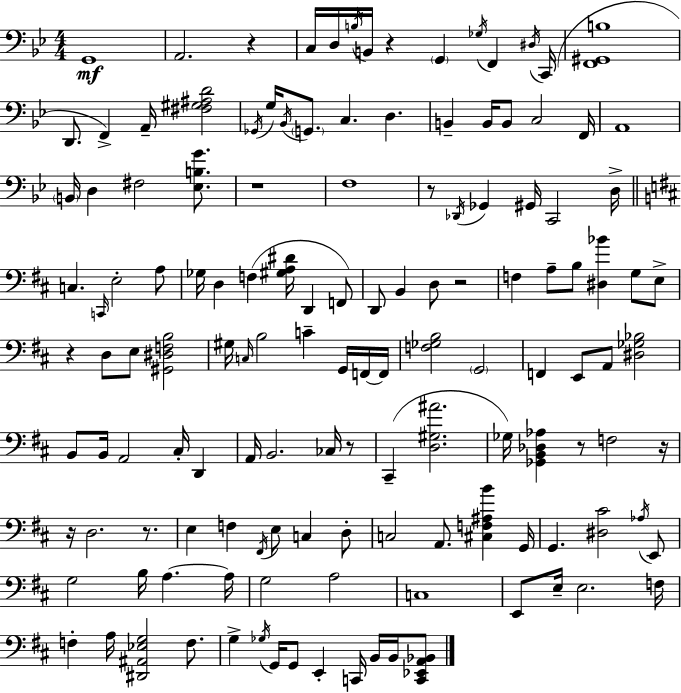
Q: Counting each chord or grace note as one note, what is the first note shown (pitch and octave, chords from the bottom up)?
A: G2